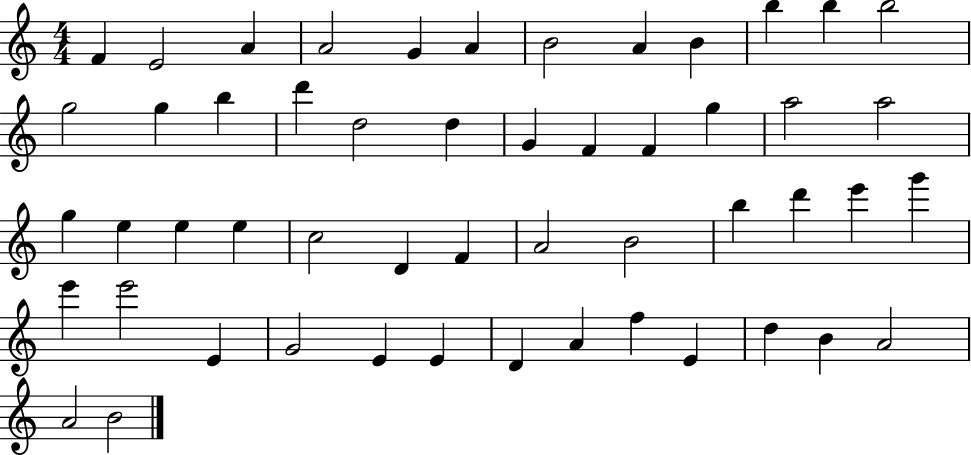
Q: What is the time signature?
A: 4/4